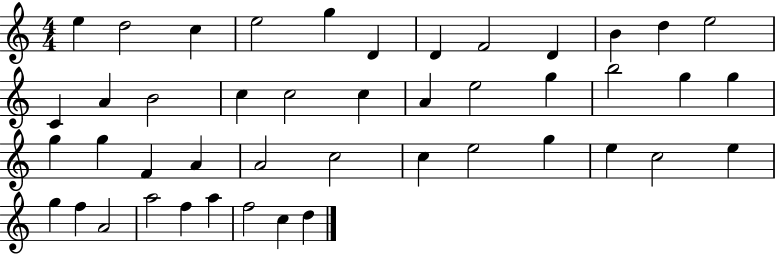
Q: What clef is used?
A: treble